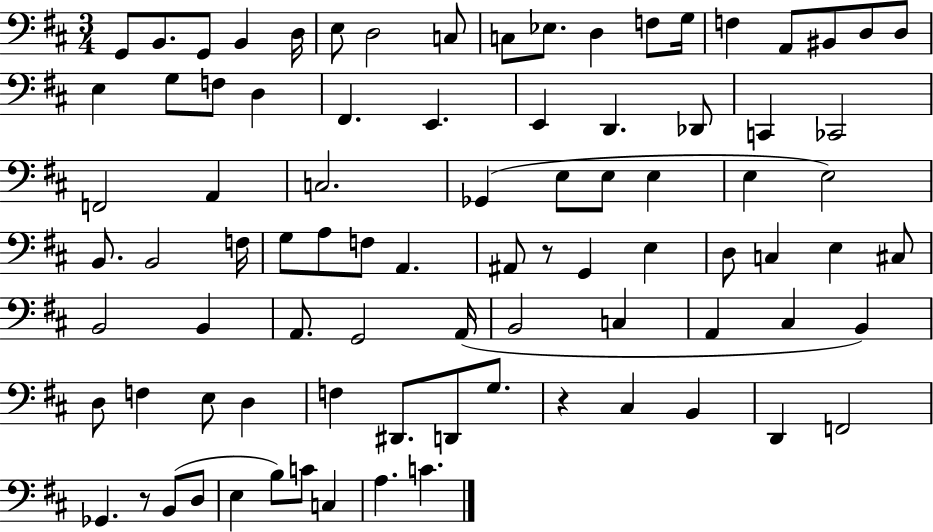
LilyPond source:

{
  \clef bass
  \numericTimeSignature
  \time 3/4
  \key d \major
  g,8 b,8. g,8 b,4 d16 | e8 d2 c8 | c8 ees8. d4 f8 g16 | f4 a,8 bis,8 d8 d8 | \break e4 g8 f8 d4 | fis,4. e,4. | e,4 d,4. des,8 | c,4 ces,2 | \break f,2 a,4 | c2. | ges,4( e8 e8 e4 | e4 e2) | \break b,8. b,2 f16 | g8 a8 f8 a,4. | ais,8 r8 g,4 e4 | d8 c4 e4 cis8 | \break b,2 b,4 | a,8. g,2 a,16( | b,2 c4 | a,4 cis4 b,4) | \break d8 f4 e8 d4 | f4 dis,8. d,8 g8. | r4 cis4 b,4 | d,4 f,2 | \break ges,4. r8 b,8( d8 | e4 b8) c'8 c4 | a4. c'4. | \bar "|."
}